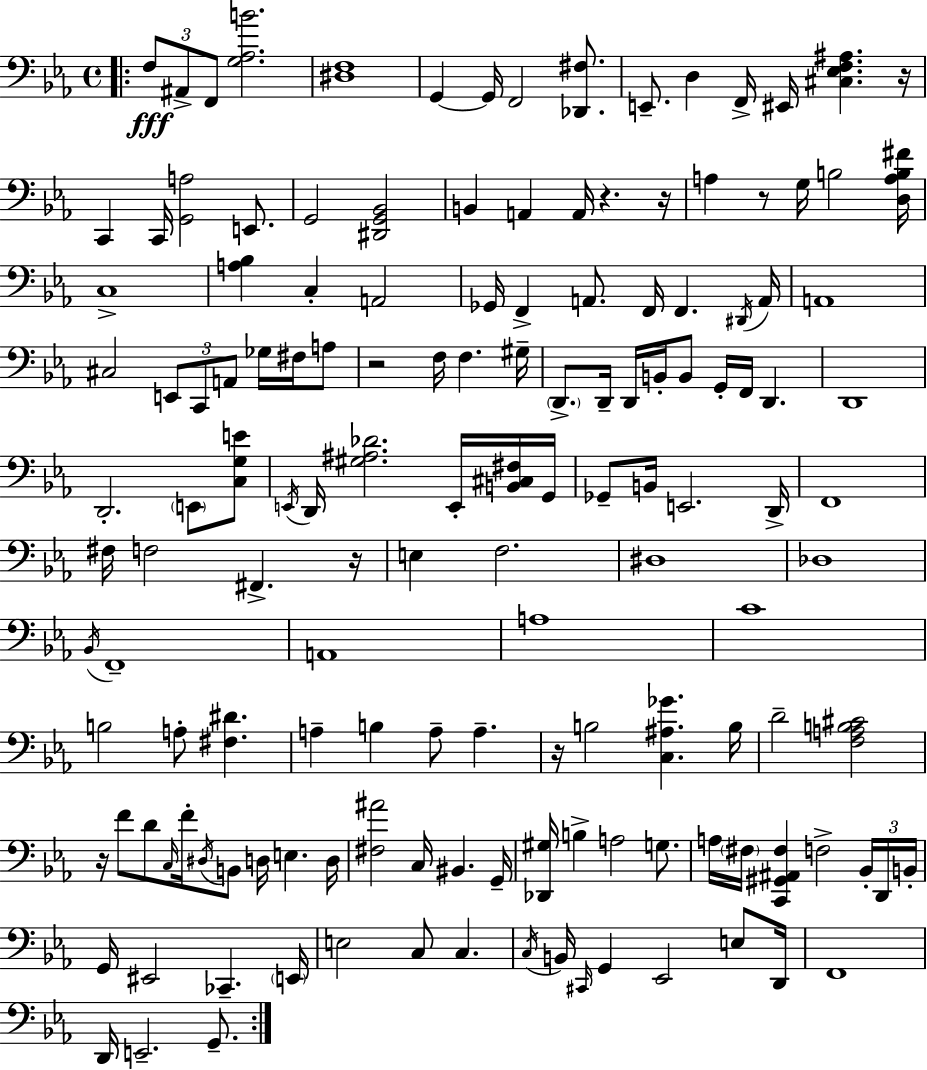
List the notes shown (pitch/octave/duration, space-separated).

3(F3/e A#2/e F2/e) [G3,Ab3,B4]/h. [D#3,F3]/w G2/q G2/s F2/h [Db2,F#3]/e. E2/e. D3/q F2/s E#2/s [C#3,Eb3,F3,A#3]/q. R/s C2/q C2/s [G2,A3]/h E2/e. G2/h [D#2,G2,Bb2]/h B2/q A2/q A2/s R/q. R/s A3/q R/e G3/s B3/h [D3,A3,B3,F#4]/s C3/w [A3,Bb3]/q C3/q A2/h Gb2/s F2/q A2/e. F2/s F2/q. {D#2/s} A2/s A2/w C#3/h 3(E2/e C2/e A2/e) Gb3/s F#3/s A3/e R/h F3/s F3/q. G#3/s D2/e. D2/s D2/s B2/s B2/e G2/s F2/s D2/q. D2/w D2/h. E2/e [C3,G3,E4]/e {E2/s} D2/s [G#3,A#3,Db4]/h. E2/s [B2,C#3,F#3]/s G2/s Gb2/e B2/s E2/h. D2/s F2/w F#3/s F3/h F#2/q. R/s E3/q F3/h. D#3/w Db3/w {Bb2/s} F2/w A2/w A3/w C4/w B3/h A3/e [F#3,D#4]/q. A3/q B3/q A3/e A3/q. R/s B3/h [C3,A#3,Gb4]/q. B3/s D4/h [F3,A3,B3,C#4]/h R/s F4/e D4/e {C3/s} F4/s {D#3/s} B2/e D3/s E3/q. D3/s [F#3,A#4]/h C3/s B#2/q. G2/s [Db2,G#3]/s B3/q A3/h G3/e. A3/s F#3/s [C2,G#2,A#2,F#3]/q F3/h 3(Bb2/s D2/s B2/s) G2/s E#2/h Cb2/q. E2/s E3/h C3/e C3/q. {C3/s} B2/s {C#2/s} G2/q Eb2/h E3/e D2/s F2/w D2/s E2/h. G2/e.